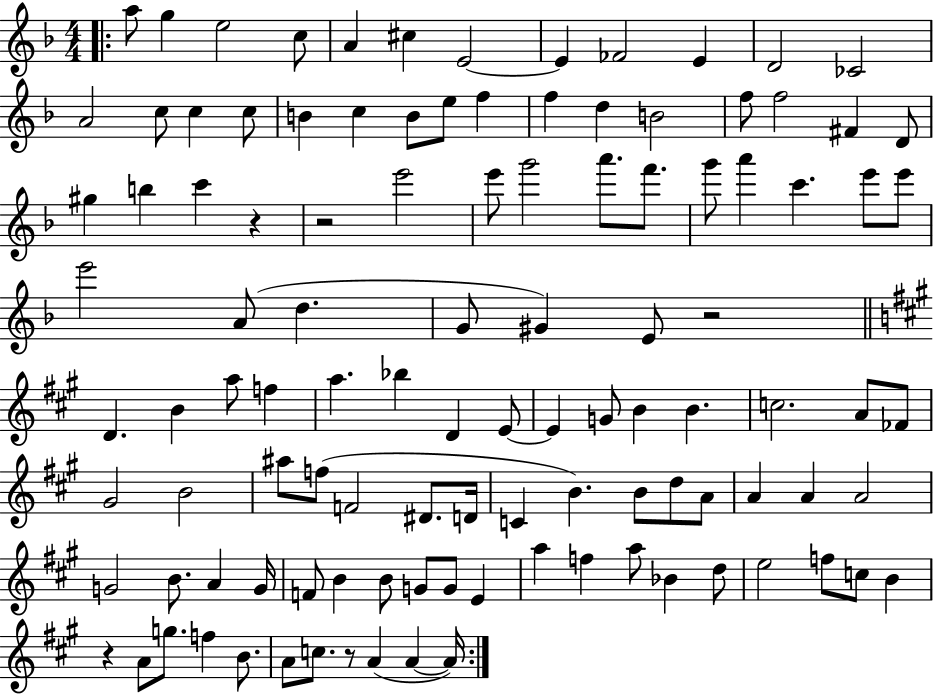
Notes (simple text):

A5/e G5/q E5/h C5/e A4/q C#5/q E4/h E4/q Fb4/h E4/q D4/h Cb4/h A4/h C5/e C5/q C5/e B4/q C5/q B4/e E5/e F5/q F5/q D5/q B4/h F5/e F5/h F#4/q D4/e G#5/q B5/q C6/q R/q R/h E6/h E6/e G6/h A6/e. F6/e. G6/e A6/q C6/q. E6/e E6/e E6/h A4/e D5/q. G4/e G#4/q E4/e R/h D4/q. B4/q A5/e F5/q A5/q. Bb5/q D4/q E4/e E4/q G4/e B4/q B4/q. C5/h. A4/e Fb4/e G#4/h B4/h A#5/e F5/e F4/h D#4/e. D4/s C4/q B4/q. B4/e D5/e A4/e A4/q A4/q A4/h G4/h B4/e. A4/q G4/s F4/e B4/q B4/e G4/e G4/e E4/q A5/q F5/q A5/e Bb4/q D5/e E5/h F5/e C5/e B4/q R/q A4/e G5/e. F5/q B4/e. A4/e C5/e. R/e A4/q A4/q A4/s